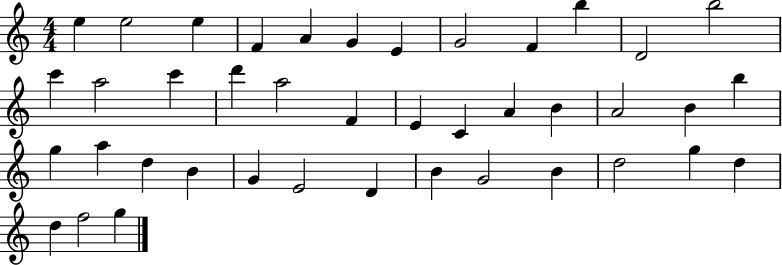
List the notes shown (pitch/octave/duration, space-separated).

E5/q E5/h E5/q F4/q A4/q G4/q E4/q G4/h F4/q B5/q D4/h B5/h C6/q A5/h C6/q D6/q A5/h F4/q E4/q C4/q A4/q B4/q A4/h B4/q B5/q G5/q A5/q D5/q B4/q G4/q E4/h D4/q B4/q G4/h B4/q D5/h G5/q D5/q D5/q F5/h G5/q